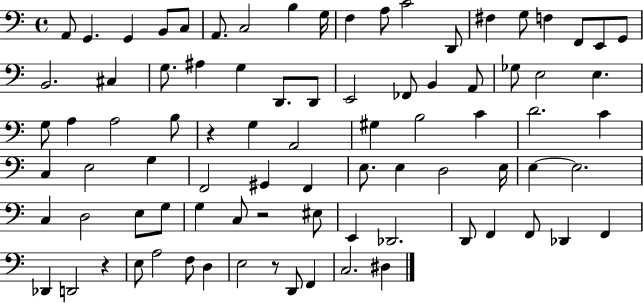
{
  \clef bass
  \time 4/4
  \defaultTimeSignature
  \key c \major
  a,8 g,4. g,4 b,8 c8 | a,8. c2 b4 g16 | f4 a8 c'2 d,8 | fis4 g8 f4 f,8 e,8 g,8 | \break b,2. cis4 | g8. ais4 g4 d,8. d,8 | e,2 fes,8 b,4 a,8 | ges8 e2 e4. | \break g8 a4 a2 b8 | r4 g4 a,2 | gis4 b2 c'4 | d'2. c'4 | \break c4 e2 g4 | f,2 gis,4 f,4 | e8. e4 d2 e16 | e4~ e2. | \break c4 d2 e8 g8 | g4 c8 r2 eis8 | e,4 des,2. | d,8 f,4 f,8 des,4 f,4 | \break des,4 d,2 r4 | e8 a2 f8 d4 | e2 r8 d,8 f,4 | c2. dis4 | \break \bar "|."
}